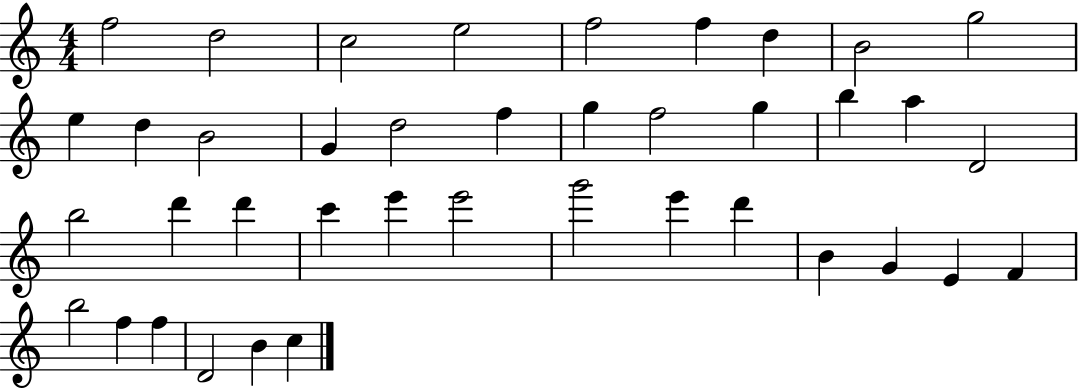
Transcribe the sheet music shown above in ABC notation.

X:1
T:
M:4/4
L:1/8
K:C
f4 d4 | c4 e4 | f4 f2 d2 | B4 g4 |
e2 d2 B4 | G2 d4 f2 | g2 f4 g2 | b2 a2 D4 |
b4 d'2 d'2 | c'2 e'2 e'4 | g'4 e'2 d'2 | B2 G2 E2 F2 |
b4 f2 f2 | D4 B2 c2 |]